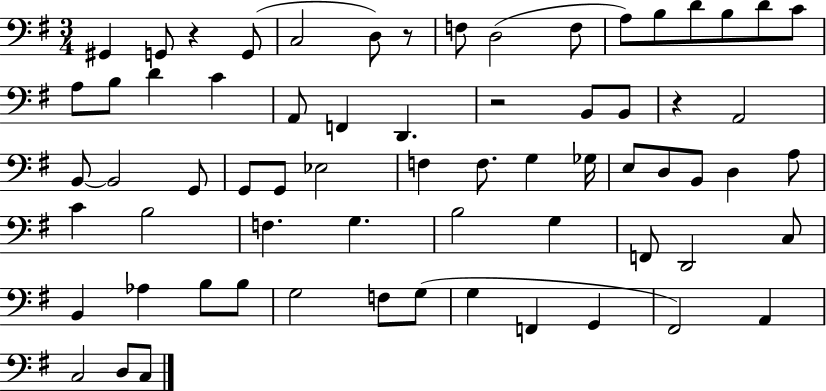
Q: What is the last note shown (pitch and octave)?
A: C3